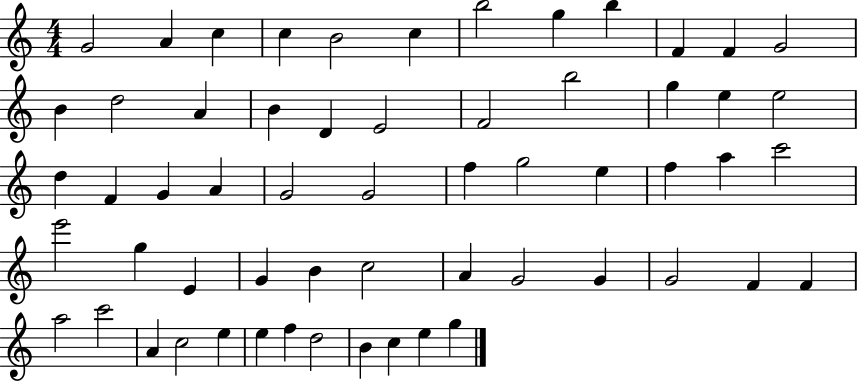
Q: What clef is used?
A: treble